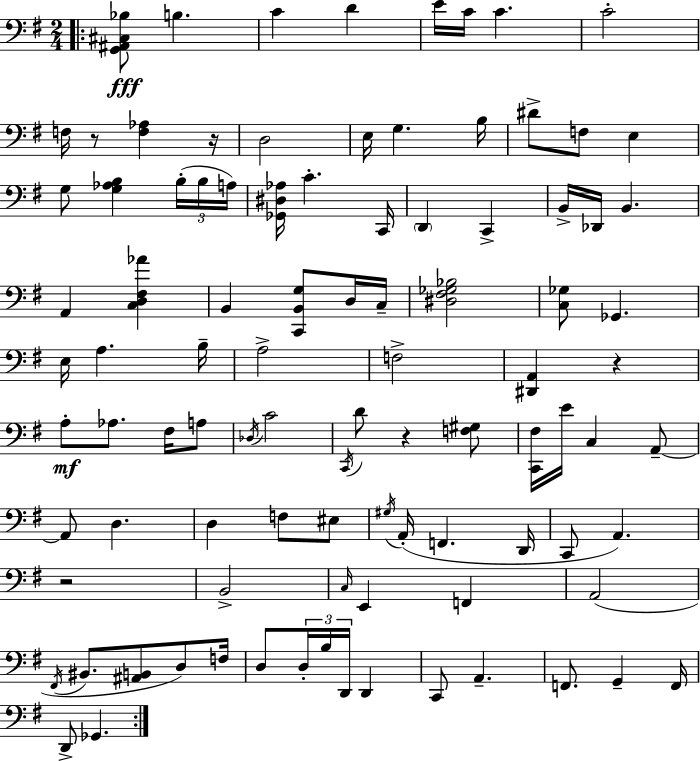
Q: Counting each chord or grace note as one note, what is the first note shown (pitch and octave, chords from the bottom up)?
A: [G2,A#2,C#3,Bb3]